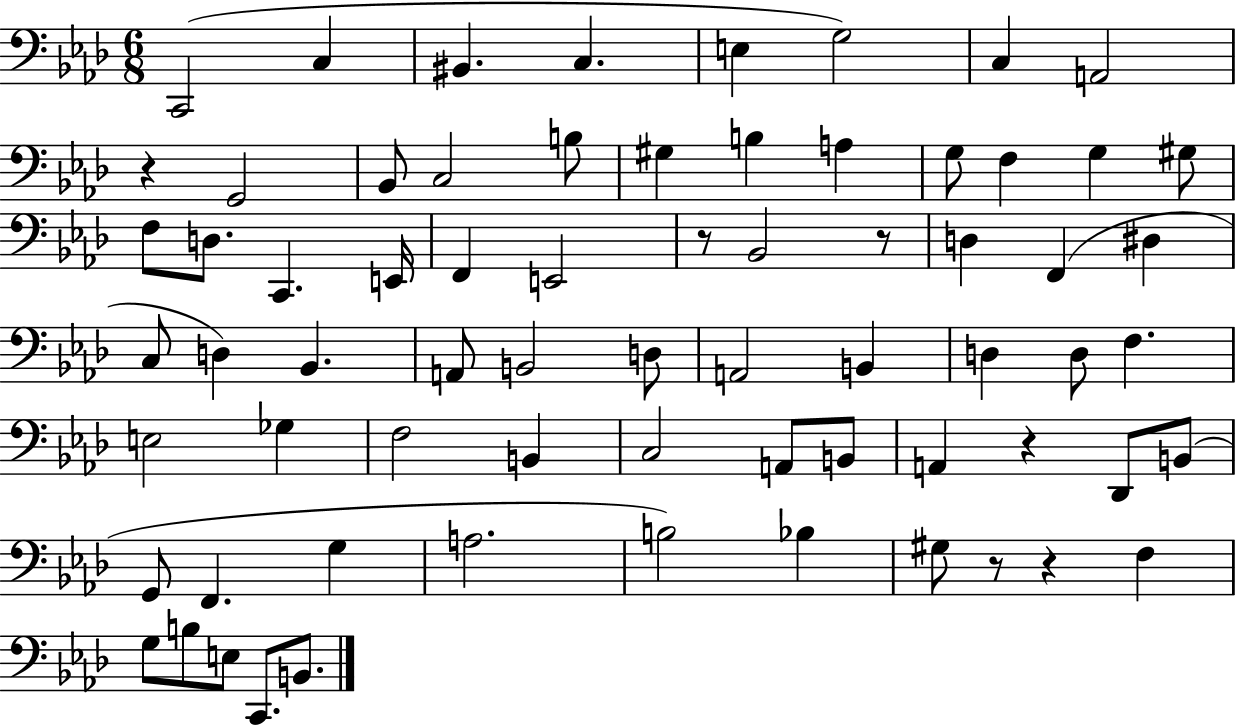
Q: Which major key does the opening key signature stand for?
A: Ab major